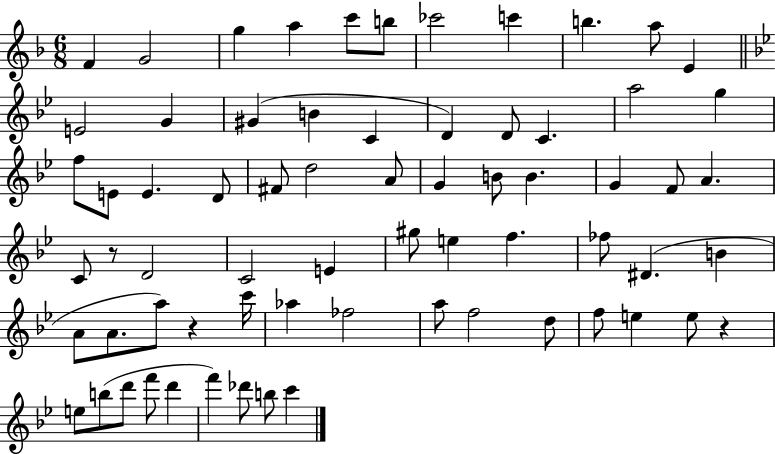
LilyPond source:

{
  \clef treble
  \numericTimeSignature
  \time 6/8
  \key f \major
  f'4 g'2 | g''4 a''4 c'''8 b''8 | ces'''2 c'''4 | b''4. a''8 e'4 | \break \bar "||" \break \key bes \major e'2 g'4 | gis'4( b'4 c'4 | d'4) d'8 c'4. | a''2 g''4 | \break f''8 e'8 e'4. d'8 | fis'8 d''2 a'8 | g'4 b'8 b'4. | g'4 f'8 a'4. | \break c'8 r8 d'2 | c'2 e'4 | gis''8 e''4 f''4. | fes''8 dis'4.( b'4 | \break a'8 a'8. a''8) r4 c'''16 | aes''4 fes''2 | a''8 f''2 d''8 | f''8 e''4 e''8 r4 | \break e''8 b''8( d'''8 f'''8 d'''4 | f'''4) des'''8 b''8 c'''4 | \bar "|."
}